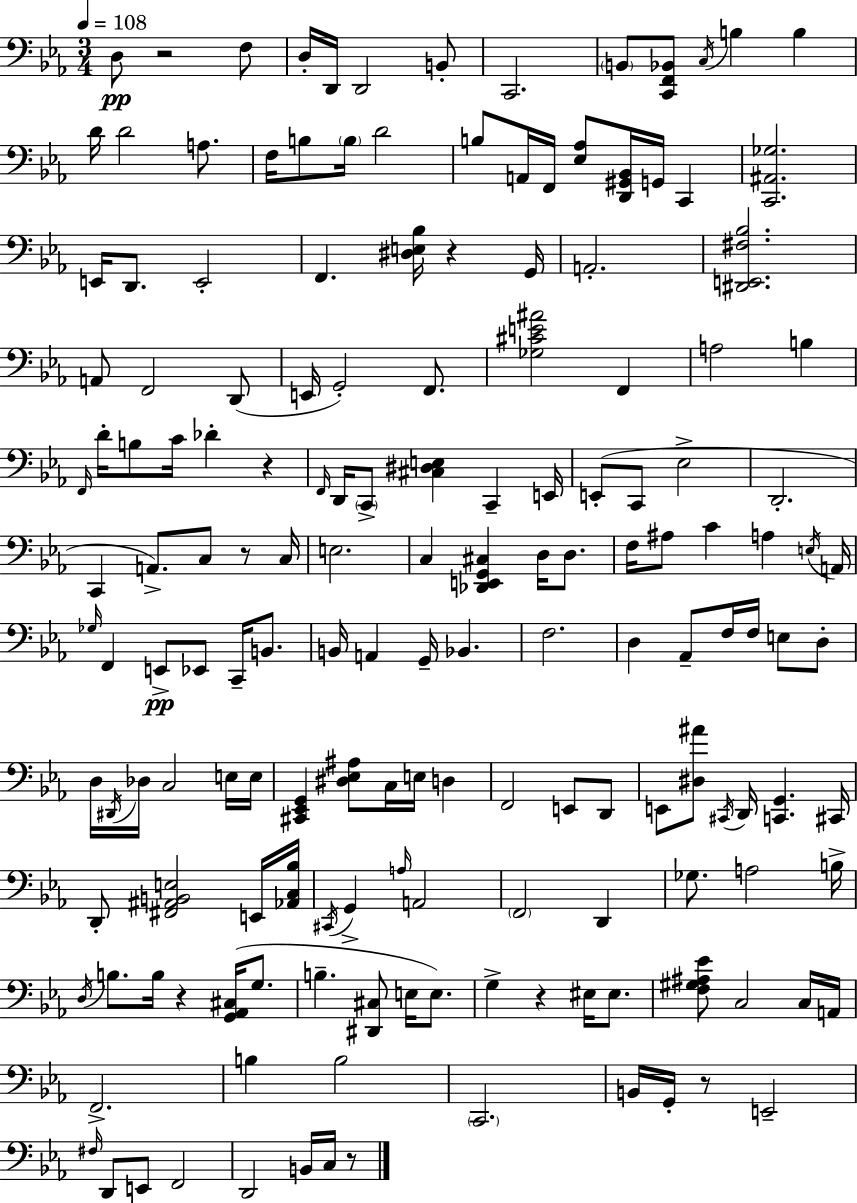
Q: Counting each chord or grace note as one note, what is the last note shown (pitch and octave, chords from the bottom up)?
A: C3